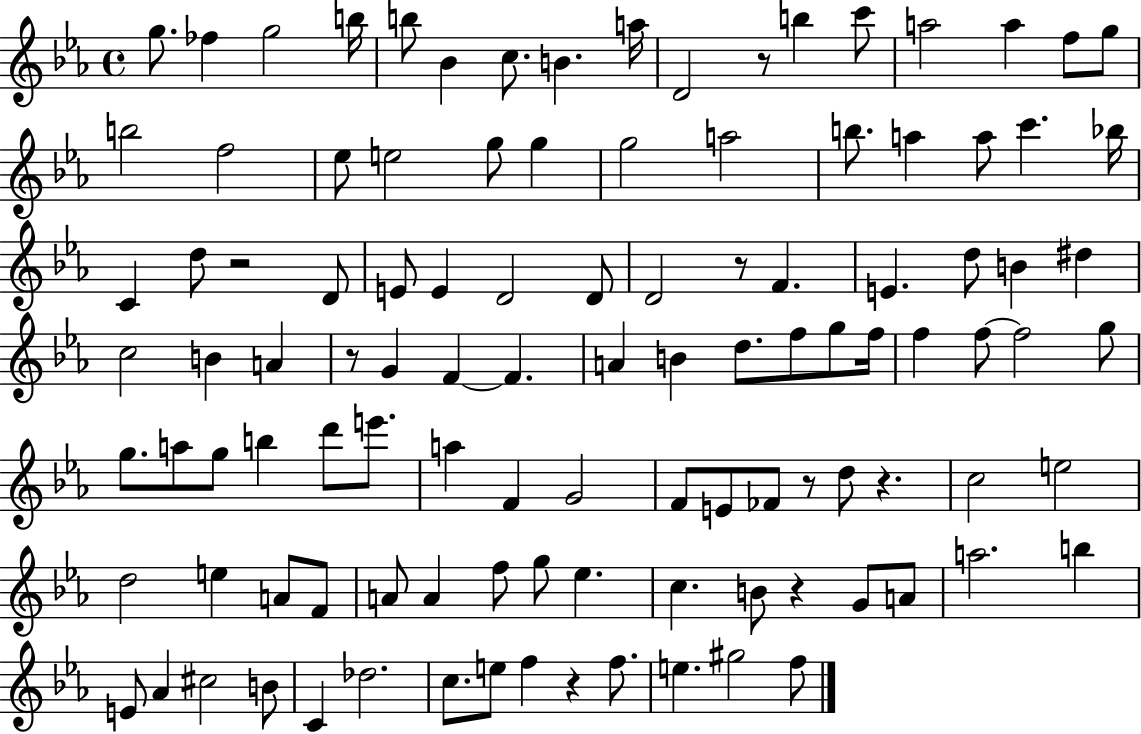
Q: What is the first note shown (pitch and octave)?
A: G5